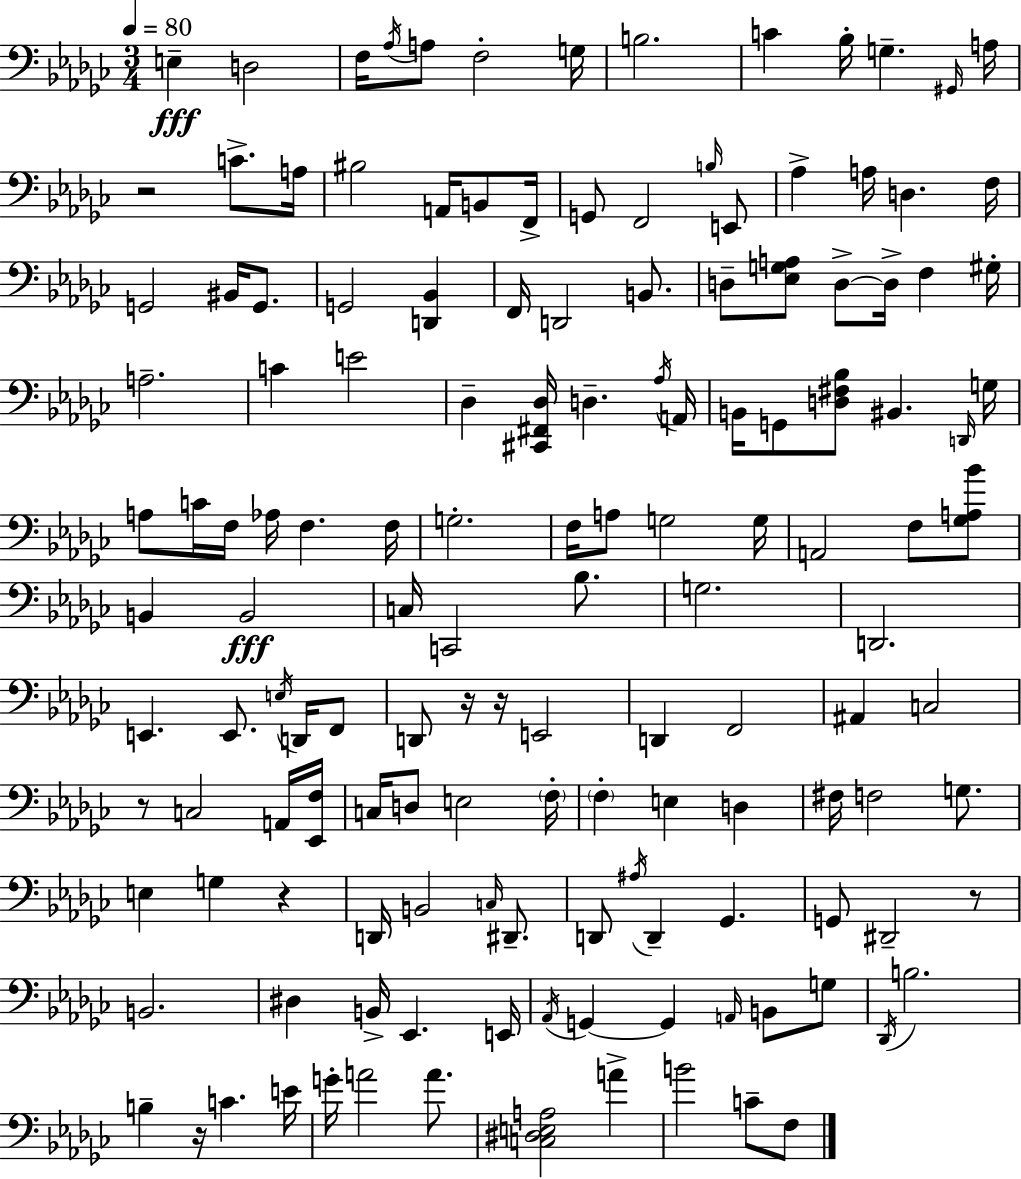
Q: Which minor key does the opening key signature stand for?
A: Eb minor